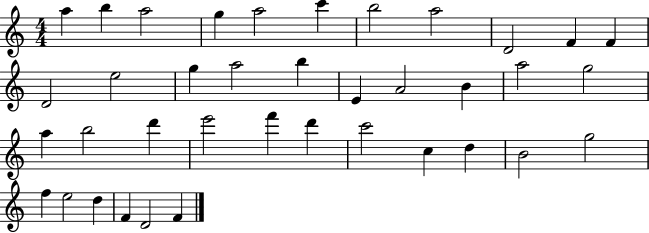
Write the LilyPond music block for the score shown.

{
  \clef treble
  \numericTimeSignature
  \time 4/4
  \key c \major
  a''4 b''4 a''2 | g''4 a''2 c'''4 | b''2 a''2 | d'2 f'4 f'4 | \break d'2 e''2 | g''4 a''2 b''4 | e'4 a'2 b'4 | a''2 g''2 | \break a''4 b''2 d'''4 | e'''2 f'''4 d'''4 | c'''2 c''4 d''4 | b'2 g''2 | \break f''4 e''2 d''4 | f'4 d'2 f'4 | \bar "|."
}